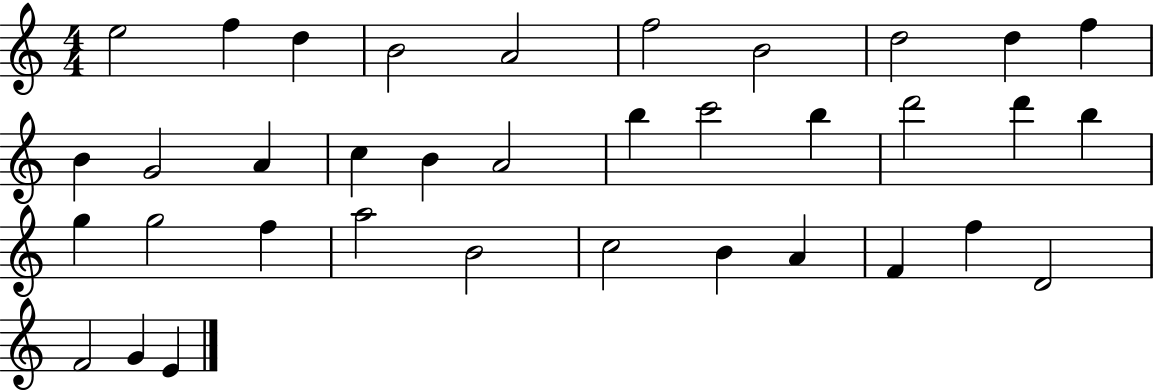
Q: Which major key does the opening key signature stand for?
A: C major